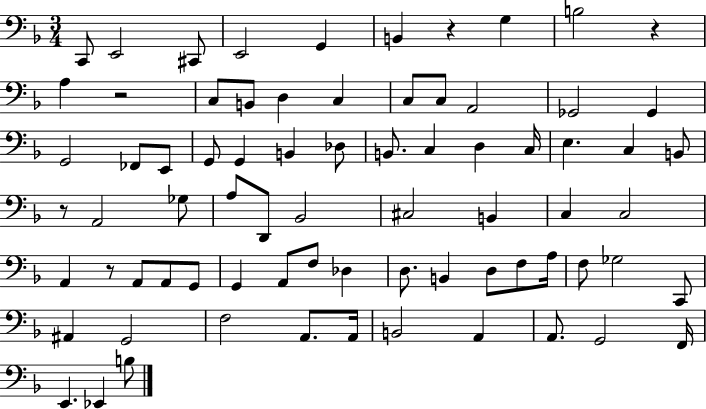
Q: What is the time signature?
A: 3/4